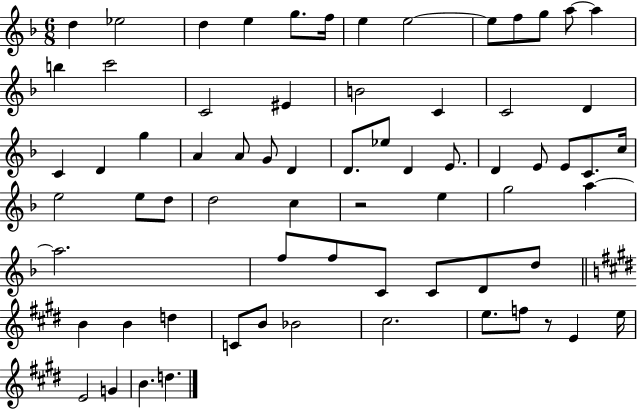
{
  \clef treble
  \numericTimeSignature
  \time 6/8
  \key f \major
  d''4 ees''2 | d''4 e''4 g''8. f''16 | e''4 e''2~ | e''8 f''8 g''8 a''8~ a''4 | \break b''4 c'''2 | c'2 eis'4 | b'2 c'4 | c'2 d'4 | \break c'4 d'4 g''4 | a'4 a'8 g'8 d'4 | d'8. ees''8 d'4 e'8. | d'4 e'8 e'8 c'8. c''16 | \break e''2 e''8 d''8 | d''2 c''4 | r2 e''4 | g''2 a''4~ | \break a''2. | f''8 f''8 c'8 c'8 d'8 d''8 | \bar "||" \break \key e \major b'4 b'4 d''4 | c'8 b'8 bes'2 | cis''2. | e''8. f''8 r8 e'4 e''16 | \break e'2 g'4 | b'4. d''4. | \bar "|."
}